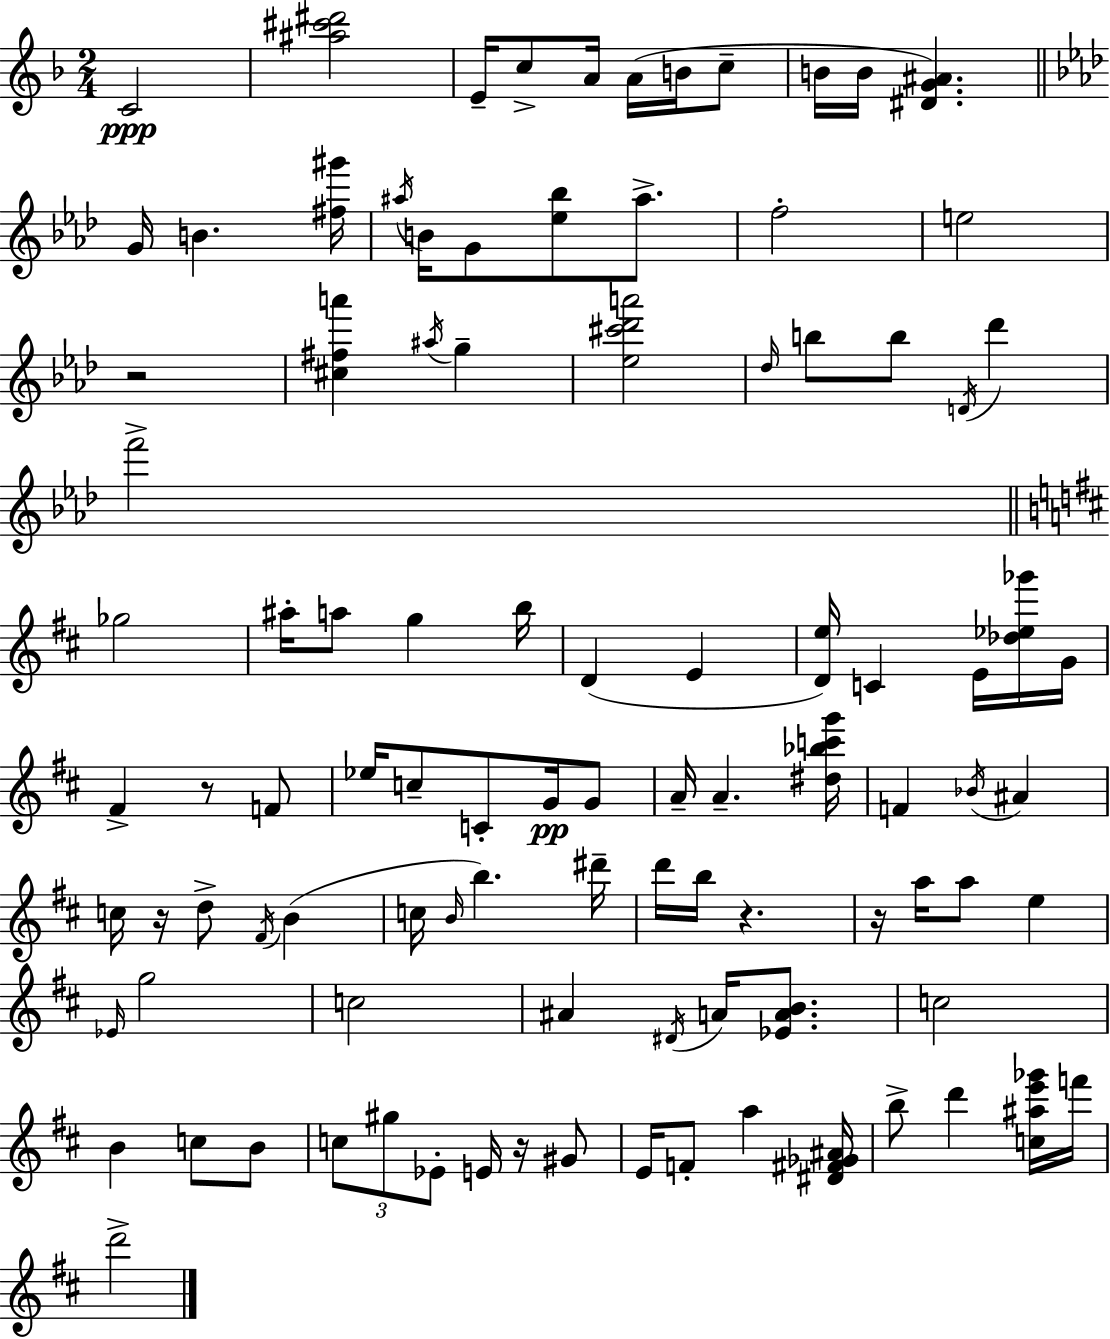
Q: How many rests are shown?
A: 6